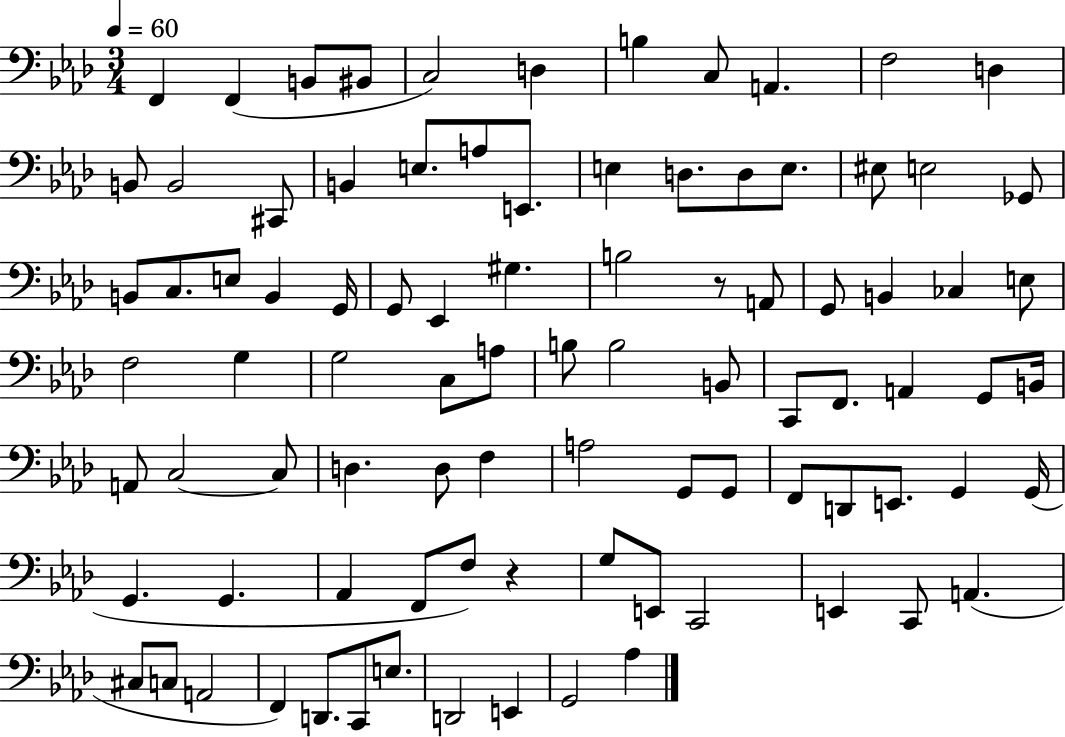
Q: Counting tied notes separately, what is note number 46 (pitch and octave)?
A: B3